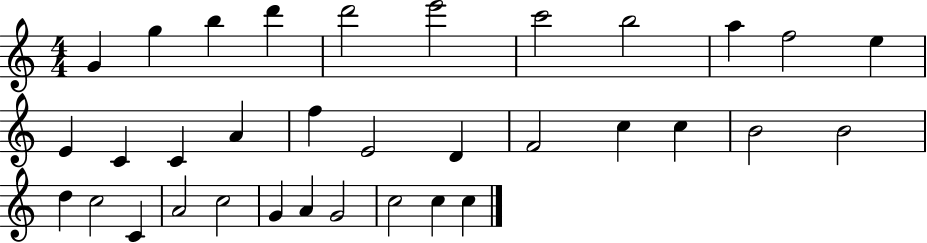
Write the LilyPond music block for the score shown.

{
  \clef treble
  \numericTimeSignature
  \time 4/4
  \key c \major
  g'4 g''4 b''4 d'''4 | d'''2 e'''2 | c'''2 b''2 | a''4 f''2 e''4 | \break e'4 c'4 c'4 a'4 | f''4 e'2 d'4 | f'2 c''4 c''4 | b'2 b'2 | \break d''4 c''2 c'4 | a'2 c''2 | g'4 a'4 g'2 | c''2 c''4 c''4 | \break \bar "|."
}